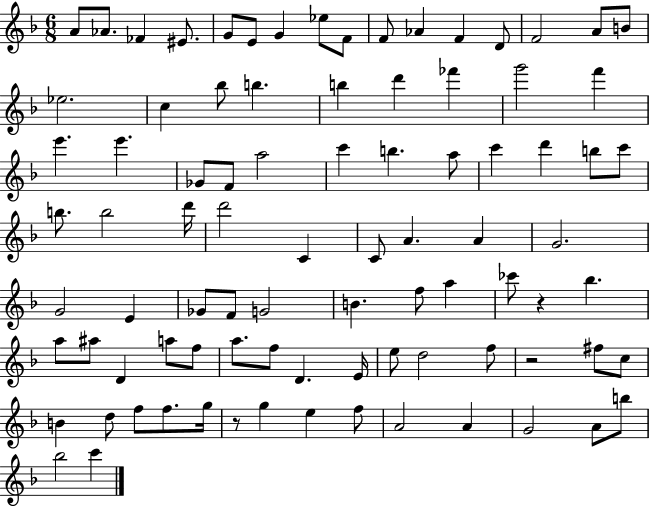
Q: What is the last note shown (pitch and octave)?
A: C6